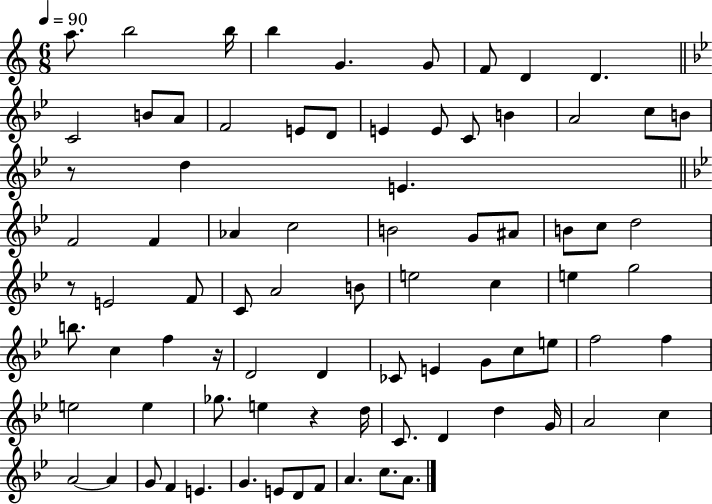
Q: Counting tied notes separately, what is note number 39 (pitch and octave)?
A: B4